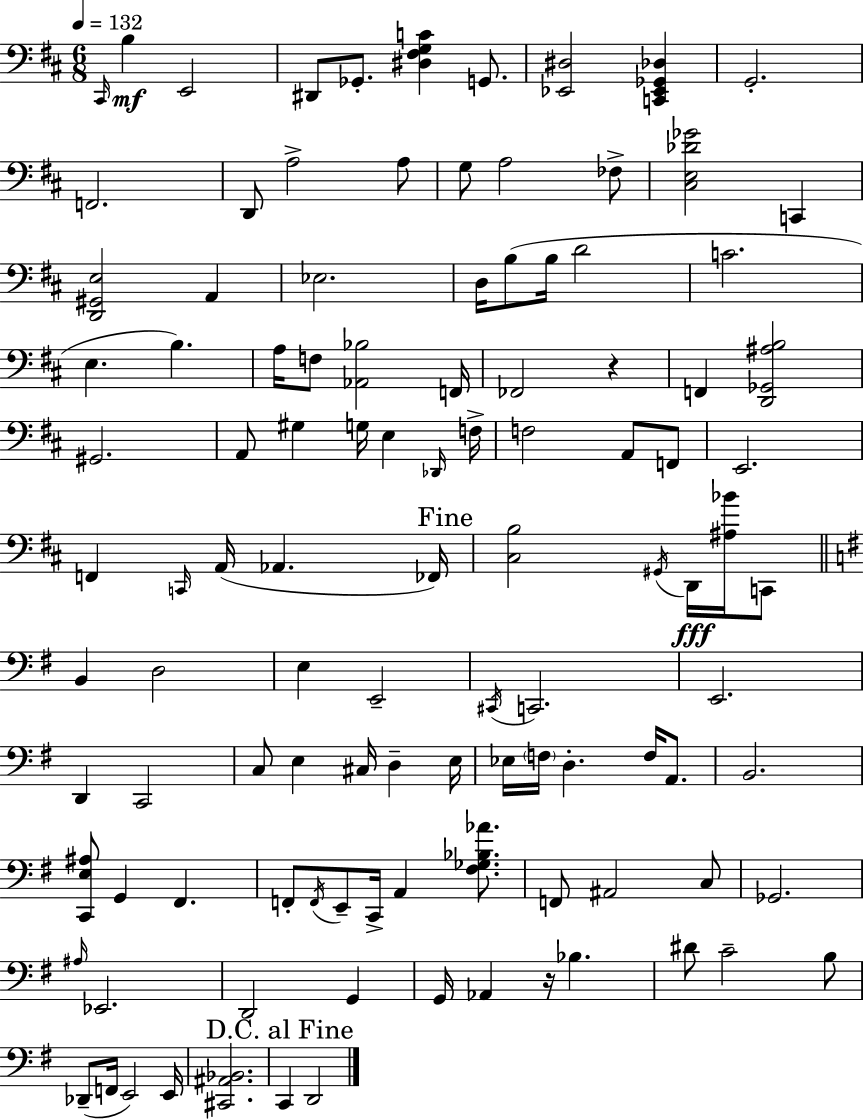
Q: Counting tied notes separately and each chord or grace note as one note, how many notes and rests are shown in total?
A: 109